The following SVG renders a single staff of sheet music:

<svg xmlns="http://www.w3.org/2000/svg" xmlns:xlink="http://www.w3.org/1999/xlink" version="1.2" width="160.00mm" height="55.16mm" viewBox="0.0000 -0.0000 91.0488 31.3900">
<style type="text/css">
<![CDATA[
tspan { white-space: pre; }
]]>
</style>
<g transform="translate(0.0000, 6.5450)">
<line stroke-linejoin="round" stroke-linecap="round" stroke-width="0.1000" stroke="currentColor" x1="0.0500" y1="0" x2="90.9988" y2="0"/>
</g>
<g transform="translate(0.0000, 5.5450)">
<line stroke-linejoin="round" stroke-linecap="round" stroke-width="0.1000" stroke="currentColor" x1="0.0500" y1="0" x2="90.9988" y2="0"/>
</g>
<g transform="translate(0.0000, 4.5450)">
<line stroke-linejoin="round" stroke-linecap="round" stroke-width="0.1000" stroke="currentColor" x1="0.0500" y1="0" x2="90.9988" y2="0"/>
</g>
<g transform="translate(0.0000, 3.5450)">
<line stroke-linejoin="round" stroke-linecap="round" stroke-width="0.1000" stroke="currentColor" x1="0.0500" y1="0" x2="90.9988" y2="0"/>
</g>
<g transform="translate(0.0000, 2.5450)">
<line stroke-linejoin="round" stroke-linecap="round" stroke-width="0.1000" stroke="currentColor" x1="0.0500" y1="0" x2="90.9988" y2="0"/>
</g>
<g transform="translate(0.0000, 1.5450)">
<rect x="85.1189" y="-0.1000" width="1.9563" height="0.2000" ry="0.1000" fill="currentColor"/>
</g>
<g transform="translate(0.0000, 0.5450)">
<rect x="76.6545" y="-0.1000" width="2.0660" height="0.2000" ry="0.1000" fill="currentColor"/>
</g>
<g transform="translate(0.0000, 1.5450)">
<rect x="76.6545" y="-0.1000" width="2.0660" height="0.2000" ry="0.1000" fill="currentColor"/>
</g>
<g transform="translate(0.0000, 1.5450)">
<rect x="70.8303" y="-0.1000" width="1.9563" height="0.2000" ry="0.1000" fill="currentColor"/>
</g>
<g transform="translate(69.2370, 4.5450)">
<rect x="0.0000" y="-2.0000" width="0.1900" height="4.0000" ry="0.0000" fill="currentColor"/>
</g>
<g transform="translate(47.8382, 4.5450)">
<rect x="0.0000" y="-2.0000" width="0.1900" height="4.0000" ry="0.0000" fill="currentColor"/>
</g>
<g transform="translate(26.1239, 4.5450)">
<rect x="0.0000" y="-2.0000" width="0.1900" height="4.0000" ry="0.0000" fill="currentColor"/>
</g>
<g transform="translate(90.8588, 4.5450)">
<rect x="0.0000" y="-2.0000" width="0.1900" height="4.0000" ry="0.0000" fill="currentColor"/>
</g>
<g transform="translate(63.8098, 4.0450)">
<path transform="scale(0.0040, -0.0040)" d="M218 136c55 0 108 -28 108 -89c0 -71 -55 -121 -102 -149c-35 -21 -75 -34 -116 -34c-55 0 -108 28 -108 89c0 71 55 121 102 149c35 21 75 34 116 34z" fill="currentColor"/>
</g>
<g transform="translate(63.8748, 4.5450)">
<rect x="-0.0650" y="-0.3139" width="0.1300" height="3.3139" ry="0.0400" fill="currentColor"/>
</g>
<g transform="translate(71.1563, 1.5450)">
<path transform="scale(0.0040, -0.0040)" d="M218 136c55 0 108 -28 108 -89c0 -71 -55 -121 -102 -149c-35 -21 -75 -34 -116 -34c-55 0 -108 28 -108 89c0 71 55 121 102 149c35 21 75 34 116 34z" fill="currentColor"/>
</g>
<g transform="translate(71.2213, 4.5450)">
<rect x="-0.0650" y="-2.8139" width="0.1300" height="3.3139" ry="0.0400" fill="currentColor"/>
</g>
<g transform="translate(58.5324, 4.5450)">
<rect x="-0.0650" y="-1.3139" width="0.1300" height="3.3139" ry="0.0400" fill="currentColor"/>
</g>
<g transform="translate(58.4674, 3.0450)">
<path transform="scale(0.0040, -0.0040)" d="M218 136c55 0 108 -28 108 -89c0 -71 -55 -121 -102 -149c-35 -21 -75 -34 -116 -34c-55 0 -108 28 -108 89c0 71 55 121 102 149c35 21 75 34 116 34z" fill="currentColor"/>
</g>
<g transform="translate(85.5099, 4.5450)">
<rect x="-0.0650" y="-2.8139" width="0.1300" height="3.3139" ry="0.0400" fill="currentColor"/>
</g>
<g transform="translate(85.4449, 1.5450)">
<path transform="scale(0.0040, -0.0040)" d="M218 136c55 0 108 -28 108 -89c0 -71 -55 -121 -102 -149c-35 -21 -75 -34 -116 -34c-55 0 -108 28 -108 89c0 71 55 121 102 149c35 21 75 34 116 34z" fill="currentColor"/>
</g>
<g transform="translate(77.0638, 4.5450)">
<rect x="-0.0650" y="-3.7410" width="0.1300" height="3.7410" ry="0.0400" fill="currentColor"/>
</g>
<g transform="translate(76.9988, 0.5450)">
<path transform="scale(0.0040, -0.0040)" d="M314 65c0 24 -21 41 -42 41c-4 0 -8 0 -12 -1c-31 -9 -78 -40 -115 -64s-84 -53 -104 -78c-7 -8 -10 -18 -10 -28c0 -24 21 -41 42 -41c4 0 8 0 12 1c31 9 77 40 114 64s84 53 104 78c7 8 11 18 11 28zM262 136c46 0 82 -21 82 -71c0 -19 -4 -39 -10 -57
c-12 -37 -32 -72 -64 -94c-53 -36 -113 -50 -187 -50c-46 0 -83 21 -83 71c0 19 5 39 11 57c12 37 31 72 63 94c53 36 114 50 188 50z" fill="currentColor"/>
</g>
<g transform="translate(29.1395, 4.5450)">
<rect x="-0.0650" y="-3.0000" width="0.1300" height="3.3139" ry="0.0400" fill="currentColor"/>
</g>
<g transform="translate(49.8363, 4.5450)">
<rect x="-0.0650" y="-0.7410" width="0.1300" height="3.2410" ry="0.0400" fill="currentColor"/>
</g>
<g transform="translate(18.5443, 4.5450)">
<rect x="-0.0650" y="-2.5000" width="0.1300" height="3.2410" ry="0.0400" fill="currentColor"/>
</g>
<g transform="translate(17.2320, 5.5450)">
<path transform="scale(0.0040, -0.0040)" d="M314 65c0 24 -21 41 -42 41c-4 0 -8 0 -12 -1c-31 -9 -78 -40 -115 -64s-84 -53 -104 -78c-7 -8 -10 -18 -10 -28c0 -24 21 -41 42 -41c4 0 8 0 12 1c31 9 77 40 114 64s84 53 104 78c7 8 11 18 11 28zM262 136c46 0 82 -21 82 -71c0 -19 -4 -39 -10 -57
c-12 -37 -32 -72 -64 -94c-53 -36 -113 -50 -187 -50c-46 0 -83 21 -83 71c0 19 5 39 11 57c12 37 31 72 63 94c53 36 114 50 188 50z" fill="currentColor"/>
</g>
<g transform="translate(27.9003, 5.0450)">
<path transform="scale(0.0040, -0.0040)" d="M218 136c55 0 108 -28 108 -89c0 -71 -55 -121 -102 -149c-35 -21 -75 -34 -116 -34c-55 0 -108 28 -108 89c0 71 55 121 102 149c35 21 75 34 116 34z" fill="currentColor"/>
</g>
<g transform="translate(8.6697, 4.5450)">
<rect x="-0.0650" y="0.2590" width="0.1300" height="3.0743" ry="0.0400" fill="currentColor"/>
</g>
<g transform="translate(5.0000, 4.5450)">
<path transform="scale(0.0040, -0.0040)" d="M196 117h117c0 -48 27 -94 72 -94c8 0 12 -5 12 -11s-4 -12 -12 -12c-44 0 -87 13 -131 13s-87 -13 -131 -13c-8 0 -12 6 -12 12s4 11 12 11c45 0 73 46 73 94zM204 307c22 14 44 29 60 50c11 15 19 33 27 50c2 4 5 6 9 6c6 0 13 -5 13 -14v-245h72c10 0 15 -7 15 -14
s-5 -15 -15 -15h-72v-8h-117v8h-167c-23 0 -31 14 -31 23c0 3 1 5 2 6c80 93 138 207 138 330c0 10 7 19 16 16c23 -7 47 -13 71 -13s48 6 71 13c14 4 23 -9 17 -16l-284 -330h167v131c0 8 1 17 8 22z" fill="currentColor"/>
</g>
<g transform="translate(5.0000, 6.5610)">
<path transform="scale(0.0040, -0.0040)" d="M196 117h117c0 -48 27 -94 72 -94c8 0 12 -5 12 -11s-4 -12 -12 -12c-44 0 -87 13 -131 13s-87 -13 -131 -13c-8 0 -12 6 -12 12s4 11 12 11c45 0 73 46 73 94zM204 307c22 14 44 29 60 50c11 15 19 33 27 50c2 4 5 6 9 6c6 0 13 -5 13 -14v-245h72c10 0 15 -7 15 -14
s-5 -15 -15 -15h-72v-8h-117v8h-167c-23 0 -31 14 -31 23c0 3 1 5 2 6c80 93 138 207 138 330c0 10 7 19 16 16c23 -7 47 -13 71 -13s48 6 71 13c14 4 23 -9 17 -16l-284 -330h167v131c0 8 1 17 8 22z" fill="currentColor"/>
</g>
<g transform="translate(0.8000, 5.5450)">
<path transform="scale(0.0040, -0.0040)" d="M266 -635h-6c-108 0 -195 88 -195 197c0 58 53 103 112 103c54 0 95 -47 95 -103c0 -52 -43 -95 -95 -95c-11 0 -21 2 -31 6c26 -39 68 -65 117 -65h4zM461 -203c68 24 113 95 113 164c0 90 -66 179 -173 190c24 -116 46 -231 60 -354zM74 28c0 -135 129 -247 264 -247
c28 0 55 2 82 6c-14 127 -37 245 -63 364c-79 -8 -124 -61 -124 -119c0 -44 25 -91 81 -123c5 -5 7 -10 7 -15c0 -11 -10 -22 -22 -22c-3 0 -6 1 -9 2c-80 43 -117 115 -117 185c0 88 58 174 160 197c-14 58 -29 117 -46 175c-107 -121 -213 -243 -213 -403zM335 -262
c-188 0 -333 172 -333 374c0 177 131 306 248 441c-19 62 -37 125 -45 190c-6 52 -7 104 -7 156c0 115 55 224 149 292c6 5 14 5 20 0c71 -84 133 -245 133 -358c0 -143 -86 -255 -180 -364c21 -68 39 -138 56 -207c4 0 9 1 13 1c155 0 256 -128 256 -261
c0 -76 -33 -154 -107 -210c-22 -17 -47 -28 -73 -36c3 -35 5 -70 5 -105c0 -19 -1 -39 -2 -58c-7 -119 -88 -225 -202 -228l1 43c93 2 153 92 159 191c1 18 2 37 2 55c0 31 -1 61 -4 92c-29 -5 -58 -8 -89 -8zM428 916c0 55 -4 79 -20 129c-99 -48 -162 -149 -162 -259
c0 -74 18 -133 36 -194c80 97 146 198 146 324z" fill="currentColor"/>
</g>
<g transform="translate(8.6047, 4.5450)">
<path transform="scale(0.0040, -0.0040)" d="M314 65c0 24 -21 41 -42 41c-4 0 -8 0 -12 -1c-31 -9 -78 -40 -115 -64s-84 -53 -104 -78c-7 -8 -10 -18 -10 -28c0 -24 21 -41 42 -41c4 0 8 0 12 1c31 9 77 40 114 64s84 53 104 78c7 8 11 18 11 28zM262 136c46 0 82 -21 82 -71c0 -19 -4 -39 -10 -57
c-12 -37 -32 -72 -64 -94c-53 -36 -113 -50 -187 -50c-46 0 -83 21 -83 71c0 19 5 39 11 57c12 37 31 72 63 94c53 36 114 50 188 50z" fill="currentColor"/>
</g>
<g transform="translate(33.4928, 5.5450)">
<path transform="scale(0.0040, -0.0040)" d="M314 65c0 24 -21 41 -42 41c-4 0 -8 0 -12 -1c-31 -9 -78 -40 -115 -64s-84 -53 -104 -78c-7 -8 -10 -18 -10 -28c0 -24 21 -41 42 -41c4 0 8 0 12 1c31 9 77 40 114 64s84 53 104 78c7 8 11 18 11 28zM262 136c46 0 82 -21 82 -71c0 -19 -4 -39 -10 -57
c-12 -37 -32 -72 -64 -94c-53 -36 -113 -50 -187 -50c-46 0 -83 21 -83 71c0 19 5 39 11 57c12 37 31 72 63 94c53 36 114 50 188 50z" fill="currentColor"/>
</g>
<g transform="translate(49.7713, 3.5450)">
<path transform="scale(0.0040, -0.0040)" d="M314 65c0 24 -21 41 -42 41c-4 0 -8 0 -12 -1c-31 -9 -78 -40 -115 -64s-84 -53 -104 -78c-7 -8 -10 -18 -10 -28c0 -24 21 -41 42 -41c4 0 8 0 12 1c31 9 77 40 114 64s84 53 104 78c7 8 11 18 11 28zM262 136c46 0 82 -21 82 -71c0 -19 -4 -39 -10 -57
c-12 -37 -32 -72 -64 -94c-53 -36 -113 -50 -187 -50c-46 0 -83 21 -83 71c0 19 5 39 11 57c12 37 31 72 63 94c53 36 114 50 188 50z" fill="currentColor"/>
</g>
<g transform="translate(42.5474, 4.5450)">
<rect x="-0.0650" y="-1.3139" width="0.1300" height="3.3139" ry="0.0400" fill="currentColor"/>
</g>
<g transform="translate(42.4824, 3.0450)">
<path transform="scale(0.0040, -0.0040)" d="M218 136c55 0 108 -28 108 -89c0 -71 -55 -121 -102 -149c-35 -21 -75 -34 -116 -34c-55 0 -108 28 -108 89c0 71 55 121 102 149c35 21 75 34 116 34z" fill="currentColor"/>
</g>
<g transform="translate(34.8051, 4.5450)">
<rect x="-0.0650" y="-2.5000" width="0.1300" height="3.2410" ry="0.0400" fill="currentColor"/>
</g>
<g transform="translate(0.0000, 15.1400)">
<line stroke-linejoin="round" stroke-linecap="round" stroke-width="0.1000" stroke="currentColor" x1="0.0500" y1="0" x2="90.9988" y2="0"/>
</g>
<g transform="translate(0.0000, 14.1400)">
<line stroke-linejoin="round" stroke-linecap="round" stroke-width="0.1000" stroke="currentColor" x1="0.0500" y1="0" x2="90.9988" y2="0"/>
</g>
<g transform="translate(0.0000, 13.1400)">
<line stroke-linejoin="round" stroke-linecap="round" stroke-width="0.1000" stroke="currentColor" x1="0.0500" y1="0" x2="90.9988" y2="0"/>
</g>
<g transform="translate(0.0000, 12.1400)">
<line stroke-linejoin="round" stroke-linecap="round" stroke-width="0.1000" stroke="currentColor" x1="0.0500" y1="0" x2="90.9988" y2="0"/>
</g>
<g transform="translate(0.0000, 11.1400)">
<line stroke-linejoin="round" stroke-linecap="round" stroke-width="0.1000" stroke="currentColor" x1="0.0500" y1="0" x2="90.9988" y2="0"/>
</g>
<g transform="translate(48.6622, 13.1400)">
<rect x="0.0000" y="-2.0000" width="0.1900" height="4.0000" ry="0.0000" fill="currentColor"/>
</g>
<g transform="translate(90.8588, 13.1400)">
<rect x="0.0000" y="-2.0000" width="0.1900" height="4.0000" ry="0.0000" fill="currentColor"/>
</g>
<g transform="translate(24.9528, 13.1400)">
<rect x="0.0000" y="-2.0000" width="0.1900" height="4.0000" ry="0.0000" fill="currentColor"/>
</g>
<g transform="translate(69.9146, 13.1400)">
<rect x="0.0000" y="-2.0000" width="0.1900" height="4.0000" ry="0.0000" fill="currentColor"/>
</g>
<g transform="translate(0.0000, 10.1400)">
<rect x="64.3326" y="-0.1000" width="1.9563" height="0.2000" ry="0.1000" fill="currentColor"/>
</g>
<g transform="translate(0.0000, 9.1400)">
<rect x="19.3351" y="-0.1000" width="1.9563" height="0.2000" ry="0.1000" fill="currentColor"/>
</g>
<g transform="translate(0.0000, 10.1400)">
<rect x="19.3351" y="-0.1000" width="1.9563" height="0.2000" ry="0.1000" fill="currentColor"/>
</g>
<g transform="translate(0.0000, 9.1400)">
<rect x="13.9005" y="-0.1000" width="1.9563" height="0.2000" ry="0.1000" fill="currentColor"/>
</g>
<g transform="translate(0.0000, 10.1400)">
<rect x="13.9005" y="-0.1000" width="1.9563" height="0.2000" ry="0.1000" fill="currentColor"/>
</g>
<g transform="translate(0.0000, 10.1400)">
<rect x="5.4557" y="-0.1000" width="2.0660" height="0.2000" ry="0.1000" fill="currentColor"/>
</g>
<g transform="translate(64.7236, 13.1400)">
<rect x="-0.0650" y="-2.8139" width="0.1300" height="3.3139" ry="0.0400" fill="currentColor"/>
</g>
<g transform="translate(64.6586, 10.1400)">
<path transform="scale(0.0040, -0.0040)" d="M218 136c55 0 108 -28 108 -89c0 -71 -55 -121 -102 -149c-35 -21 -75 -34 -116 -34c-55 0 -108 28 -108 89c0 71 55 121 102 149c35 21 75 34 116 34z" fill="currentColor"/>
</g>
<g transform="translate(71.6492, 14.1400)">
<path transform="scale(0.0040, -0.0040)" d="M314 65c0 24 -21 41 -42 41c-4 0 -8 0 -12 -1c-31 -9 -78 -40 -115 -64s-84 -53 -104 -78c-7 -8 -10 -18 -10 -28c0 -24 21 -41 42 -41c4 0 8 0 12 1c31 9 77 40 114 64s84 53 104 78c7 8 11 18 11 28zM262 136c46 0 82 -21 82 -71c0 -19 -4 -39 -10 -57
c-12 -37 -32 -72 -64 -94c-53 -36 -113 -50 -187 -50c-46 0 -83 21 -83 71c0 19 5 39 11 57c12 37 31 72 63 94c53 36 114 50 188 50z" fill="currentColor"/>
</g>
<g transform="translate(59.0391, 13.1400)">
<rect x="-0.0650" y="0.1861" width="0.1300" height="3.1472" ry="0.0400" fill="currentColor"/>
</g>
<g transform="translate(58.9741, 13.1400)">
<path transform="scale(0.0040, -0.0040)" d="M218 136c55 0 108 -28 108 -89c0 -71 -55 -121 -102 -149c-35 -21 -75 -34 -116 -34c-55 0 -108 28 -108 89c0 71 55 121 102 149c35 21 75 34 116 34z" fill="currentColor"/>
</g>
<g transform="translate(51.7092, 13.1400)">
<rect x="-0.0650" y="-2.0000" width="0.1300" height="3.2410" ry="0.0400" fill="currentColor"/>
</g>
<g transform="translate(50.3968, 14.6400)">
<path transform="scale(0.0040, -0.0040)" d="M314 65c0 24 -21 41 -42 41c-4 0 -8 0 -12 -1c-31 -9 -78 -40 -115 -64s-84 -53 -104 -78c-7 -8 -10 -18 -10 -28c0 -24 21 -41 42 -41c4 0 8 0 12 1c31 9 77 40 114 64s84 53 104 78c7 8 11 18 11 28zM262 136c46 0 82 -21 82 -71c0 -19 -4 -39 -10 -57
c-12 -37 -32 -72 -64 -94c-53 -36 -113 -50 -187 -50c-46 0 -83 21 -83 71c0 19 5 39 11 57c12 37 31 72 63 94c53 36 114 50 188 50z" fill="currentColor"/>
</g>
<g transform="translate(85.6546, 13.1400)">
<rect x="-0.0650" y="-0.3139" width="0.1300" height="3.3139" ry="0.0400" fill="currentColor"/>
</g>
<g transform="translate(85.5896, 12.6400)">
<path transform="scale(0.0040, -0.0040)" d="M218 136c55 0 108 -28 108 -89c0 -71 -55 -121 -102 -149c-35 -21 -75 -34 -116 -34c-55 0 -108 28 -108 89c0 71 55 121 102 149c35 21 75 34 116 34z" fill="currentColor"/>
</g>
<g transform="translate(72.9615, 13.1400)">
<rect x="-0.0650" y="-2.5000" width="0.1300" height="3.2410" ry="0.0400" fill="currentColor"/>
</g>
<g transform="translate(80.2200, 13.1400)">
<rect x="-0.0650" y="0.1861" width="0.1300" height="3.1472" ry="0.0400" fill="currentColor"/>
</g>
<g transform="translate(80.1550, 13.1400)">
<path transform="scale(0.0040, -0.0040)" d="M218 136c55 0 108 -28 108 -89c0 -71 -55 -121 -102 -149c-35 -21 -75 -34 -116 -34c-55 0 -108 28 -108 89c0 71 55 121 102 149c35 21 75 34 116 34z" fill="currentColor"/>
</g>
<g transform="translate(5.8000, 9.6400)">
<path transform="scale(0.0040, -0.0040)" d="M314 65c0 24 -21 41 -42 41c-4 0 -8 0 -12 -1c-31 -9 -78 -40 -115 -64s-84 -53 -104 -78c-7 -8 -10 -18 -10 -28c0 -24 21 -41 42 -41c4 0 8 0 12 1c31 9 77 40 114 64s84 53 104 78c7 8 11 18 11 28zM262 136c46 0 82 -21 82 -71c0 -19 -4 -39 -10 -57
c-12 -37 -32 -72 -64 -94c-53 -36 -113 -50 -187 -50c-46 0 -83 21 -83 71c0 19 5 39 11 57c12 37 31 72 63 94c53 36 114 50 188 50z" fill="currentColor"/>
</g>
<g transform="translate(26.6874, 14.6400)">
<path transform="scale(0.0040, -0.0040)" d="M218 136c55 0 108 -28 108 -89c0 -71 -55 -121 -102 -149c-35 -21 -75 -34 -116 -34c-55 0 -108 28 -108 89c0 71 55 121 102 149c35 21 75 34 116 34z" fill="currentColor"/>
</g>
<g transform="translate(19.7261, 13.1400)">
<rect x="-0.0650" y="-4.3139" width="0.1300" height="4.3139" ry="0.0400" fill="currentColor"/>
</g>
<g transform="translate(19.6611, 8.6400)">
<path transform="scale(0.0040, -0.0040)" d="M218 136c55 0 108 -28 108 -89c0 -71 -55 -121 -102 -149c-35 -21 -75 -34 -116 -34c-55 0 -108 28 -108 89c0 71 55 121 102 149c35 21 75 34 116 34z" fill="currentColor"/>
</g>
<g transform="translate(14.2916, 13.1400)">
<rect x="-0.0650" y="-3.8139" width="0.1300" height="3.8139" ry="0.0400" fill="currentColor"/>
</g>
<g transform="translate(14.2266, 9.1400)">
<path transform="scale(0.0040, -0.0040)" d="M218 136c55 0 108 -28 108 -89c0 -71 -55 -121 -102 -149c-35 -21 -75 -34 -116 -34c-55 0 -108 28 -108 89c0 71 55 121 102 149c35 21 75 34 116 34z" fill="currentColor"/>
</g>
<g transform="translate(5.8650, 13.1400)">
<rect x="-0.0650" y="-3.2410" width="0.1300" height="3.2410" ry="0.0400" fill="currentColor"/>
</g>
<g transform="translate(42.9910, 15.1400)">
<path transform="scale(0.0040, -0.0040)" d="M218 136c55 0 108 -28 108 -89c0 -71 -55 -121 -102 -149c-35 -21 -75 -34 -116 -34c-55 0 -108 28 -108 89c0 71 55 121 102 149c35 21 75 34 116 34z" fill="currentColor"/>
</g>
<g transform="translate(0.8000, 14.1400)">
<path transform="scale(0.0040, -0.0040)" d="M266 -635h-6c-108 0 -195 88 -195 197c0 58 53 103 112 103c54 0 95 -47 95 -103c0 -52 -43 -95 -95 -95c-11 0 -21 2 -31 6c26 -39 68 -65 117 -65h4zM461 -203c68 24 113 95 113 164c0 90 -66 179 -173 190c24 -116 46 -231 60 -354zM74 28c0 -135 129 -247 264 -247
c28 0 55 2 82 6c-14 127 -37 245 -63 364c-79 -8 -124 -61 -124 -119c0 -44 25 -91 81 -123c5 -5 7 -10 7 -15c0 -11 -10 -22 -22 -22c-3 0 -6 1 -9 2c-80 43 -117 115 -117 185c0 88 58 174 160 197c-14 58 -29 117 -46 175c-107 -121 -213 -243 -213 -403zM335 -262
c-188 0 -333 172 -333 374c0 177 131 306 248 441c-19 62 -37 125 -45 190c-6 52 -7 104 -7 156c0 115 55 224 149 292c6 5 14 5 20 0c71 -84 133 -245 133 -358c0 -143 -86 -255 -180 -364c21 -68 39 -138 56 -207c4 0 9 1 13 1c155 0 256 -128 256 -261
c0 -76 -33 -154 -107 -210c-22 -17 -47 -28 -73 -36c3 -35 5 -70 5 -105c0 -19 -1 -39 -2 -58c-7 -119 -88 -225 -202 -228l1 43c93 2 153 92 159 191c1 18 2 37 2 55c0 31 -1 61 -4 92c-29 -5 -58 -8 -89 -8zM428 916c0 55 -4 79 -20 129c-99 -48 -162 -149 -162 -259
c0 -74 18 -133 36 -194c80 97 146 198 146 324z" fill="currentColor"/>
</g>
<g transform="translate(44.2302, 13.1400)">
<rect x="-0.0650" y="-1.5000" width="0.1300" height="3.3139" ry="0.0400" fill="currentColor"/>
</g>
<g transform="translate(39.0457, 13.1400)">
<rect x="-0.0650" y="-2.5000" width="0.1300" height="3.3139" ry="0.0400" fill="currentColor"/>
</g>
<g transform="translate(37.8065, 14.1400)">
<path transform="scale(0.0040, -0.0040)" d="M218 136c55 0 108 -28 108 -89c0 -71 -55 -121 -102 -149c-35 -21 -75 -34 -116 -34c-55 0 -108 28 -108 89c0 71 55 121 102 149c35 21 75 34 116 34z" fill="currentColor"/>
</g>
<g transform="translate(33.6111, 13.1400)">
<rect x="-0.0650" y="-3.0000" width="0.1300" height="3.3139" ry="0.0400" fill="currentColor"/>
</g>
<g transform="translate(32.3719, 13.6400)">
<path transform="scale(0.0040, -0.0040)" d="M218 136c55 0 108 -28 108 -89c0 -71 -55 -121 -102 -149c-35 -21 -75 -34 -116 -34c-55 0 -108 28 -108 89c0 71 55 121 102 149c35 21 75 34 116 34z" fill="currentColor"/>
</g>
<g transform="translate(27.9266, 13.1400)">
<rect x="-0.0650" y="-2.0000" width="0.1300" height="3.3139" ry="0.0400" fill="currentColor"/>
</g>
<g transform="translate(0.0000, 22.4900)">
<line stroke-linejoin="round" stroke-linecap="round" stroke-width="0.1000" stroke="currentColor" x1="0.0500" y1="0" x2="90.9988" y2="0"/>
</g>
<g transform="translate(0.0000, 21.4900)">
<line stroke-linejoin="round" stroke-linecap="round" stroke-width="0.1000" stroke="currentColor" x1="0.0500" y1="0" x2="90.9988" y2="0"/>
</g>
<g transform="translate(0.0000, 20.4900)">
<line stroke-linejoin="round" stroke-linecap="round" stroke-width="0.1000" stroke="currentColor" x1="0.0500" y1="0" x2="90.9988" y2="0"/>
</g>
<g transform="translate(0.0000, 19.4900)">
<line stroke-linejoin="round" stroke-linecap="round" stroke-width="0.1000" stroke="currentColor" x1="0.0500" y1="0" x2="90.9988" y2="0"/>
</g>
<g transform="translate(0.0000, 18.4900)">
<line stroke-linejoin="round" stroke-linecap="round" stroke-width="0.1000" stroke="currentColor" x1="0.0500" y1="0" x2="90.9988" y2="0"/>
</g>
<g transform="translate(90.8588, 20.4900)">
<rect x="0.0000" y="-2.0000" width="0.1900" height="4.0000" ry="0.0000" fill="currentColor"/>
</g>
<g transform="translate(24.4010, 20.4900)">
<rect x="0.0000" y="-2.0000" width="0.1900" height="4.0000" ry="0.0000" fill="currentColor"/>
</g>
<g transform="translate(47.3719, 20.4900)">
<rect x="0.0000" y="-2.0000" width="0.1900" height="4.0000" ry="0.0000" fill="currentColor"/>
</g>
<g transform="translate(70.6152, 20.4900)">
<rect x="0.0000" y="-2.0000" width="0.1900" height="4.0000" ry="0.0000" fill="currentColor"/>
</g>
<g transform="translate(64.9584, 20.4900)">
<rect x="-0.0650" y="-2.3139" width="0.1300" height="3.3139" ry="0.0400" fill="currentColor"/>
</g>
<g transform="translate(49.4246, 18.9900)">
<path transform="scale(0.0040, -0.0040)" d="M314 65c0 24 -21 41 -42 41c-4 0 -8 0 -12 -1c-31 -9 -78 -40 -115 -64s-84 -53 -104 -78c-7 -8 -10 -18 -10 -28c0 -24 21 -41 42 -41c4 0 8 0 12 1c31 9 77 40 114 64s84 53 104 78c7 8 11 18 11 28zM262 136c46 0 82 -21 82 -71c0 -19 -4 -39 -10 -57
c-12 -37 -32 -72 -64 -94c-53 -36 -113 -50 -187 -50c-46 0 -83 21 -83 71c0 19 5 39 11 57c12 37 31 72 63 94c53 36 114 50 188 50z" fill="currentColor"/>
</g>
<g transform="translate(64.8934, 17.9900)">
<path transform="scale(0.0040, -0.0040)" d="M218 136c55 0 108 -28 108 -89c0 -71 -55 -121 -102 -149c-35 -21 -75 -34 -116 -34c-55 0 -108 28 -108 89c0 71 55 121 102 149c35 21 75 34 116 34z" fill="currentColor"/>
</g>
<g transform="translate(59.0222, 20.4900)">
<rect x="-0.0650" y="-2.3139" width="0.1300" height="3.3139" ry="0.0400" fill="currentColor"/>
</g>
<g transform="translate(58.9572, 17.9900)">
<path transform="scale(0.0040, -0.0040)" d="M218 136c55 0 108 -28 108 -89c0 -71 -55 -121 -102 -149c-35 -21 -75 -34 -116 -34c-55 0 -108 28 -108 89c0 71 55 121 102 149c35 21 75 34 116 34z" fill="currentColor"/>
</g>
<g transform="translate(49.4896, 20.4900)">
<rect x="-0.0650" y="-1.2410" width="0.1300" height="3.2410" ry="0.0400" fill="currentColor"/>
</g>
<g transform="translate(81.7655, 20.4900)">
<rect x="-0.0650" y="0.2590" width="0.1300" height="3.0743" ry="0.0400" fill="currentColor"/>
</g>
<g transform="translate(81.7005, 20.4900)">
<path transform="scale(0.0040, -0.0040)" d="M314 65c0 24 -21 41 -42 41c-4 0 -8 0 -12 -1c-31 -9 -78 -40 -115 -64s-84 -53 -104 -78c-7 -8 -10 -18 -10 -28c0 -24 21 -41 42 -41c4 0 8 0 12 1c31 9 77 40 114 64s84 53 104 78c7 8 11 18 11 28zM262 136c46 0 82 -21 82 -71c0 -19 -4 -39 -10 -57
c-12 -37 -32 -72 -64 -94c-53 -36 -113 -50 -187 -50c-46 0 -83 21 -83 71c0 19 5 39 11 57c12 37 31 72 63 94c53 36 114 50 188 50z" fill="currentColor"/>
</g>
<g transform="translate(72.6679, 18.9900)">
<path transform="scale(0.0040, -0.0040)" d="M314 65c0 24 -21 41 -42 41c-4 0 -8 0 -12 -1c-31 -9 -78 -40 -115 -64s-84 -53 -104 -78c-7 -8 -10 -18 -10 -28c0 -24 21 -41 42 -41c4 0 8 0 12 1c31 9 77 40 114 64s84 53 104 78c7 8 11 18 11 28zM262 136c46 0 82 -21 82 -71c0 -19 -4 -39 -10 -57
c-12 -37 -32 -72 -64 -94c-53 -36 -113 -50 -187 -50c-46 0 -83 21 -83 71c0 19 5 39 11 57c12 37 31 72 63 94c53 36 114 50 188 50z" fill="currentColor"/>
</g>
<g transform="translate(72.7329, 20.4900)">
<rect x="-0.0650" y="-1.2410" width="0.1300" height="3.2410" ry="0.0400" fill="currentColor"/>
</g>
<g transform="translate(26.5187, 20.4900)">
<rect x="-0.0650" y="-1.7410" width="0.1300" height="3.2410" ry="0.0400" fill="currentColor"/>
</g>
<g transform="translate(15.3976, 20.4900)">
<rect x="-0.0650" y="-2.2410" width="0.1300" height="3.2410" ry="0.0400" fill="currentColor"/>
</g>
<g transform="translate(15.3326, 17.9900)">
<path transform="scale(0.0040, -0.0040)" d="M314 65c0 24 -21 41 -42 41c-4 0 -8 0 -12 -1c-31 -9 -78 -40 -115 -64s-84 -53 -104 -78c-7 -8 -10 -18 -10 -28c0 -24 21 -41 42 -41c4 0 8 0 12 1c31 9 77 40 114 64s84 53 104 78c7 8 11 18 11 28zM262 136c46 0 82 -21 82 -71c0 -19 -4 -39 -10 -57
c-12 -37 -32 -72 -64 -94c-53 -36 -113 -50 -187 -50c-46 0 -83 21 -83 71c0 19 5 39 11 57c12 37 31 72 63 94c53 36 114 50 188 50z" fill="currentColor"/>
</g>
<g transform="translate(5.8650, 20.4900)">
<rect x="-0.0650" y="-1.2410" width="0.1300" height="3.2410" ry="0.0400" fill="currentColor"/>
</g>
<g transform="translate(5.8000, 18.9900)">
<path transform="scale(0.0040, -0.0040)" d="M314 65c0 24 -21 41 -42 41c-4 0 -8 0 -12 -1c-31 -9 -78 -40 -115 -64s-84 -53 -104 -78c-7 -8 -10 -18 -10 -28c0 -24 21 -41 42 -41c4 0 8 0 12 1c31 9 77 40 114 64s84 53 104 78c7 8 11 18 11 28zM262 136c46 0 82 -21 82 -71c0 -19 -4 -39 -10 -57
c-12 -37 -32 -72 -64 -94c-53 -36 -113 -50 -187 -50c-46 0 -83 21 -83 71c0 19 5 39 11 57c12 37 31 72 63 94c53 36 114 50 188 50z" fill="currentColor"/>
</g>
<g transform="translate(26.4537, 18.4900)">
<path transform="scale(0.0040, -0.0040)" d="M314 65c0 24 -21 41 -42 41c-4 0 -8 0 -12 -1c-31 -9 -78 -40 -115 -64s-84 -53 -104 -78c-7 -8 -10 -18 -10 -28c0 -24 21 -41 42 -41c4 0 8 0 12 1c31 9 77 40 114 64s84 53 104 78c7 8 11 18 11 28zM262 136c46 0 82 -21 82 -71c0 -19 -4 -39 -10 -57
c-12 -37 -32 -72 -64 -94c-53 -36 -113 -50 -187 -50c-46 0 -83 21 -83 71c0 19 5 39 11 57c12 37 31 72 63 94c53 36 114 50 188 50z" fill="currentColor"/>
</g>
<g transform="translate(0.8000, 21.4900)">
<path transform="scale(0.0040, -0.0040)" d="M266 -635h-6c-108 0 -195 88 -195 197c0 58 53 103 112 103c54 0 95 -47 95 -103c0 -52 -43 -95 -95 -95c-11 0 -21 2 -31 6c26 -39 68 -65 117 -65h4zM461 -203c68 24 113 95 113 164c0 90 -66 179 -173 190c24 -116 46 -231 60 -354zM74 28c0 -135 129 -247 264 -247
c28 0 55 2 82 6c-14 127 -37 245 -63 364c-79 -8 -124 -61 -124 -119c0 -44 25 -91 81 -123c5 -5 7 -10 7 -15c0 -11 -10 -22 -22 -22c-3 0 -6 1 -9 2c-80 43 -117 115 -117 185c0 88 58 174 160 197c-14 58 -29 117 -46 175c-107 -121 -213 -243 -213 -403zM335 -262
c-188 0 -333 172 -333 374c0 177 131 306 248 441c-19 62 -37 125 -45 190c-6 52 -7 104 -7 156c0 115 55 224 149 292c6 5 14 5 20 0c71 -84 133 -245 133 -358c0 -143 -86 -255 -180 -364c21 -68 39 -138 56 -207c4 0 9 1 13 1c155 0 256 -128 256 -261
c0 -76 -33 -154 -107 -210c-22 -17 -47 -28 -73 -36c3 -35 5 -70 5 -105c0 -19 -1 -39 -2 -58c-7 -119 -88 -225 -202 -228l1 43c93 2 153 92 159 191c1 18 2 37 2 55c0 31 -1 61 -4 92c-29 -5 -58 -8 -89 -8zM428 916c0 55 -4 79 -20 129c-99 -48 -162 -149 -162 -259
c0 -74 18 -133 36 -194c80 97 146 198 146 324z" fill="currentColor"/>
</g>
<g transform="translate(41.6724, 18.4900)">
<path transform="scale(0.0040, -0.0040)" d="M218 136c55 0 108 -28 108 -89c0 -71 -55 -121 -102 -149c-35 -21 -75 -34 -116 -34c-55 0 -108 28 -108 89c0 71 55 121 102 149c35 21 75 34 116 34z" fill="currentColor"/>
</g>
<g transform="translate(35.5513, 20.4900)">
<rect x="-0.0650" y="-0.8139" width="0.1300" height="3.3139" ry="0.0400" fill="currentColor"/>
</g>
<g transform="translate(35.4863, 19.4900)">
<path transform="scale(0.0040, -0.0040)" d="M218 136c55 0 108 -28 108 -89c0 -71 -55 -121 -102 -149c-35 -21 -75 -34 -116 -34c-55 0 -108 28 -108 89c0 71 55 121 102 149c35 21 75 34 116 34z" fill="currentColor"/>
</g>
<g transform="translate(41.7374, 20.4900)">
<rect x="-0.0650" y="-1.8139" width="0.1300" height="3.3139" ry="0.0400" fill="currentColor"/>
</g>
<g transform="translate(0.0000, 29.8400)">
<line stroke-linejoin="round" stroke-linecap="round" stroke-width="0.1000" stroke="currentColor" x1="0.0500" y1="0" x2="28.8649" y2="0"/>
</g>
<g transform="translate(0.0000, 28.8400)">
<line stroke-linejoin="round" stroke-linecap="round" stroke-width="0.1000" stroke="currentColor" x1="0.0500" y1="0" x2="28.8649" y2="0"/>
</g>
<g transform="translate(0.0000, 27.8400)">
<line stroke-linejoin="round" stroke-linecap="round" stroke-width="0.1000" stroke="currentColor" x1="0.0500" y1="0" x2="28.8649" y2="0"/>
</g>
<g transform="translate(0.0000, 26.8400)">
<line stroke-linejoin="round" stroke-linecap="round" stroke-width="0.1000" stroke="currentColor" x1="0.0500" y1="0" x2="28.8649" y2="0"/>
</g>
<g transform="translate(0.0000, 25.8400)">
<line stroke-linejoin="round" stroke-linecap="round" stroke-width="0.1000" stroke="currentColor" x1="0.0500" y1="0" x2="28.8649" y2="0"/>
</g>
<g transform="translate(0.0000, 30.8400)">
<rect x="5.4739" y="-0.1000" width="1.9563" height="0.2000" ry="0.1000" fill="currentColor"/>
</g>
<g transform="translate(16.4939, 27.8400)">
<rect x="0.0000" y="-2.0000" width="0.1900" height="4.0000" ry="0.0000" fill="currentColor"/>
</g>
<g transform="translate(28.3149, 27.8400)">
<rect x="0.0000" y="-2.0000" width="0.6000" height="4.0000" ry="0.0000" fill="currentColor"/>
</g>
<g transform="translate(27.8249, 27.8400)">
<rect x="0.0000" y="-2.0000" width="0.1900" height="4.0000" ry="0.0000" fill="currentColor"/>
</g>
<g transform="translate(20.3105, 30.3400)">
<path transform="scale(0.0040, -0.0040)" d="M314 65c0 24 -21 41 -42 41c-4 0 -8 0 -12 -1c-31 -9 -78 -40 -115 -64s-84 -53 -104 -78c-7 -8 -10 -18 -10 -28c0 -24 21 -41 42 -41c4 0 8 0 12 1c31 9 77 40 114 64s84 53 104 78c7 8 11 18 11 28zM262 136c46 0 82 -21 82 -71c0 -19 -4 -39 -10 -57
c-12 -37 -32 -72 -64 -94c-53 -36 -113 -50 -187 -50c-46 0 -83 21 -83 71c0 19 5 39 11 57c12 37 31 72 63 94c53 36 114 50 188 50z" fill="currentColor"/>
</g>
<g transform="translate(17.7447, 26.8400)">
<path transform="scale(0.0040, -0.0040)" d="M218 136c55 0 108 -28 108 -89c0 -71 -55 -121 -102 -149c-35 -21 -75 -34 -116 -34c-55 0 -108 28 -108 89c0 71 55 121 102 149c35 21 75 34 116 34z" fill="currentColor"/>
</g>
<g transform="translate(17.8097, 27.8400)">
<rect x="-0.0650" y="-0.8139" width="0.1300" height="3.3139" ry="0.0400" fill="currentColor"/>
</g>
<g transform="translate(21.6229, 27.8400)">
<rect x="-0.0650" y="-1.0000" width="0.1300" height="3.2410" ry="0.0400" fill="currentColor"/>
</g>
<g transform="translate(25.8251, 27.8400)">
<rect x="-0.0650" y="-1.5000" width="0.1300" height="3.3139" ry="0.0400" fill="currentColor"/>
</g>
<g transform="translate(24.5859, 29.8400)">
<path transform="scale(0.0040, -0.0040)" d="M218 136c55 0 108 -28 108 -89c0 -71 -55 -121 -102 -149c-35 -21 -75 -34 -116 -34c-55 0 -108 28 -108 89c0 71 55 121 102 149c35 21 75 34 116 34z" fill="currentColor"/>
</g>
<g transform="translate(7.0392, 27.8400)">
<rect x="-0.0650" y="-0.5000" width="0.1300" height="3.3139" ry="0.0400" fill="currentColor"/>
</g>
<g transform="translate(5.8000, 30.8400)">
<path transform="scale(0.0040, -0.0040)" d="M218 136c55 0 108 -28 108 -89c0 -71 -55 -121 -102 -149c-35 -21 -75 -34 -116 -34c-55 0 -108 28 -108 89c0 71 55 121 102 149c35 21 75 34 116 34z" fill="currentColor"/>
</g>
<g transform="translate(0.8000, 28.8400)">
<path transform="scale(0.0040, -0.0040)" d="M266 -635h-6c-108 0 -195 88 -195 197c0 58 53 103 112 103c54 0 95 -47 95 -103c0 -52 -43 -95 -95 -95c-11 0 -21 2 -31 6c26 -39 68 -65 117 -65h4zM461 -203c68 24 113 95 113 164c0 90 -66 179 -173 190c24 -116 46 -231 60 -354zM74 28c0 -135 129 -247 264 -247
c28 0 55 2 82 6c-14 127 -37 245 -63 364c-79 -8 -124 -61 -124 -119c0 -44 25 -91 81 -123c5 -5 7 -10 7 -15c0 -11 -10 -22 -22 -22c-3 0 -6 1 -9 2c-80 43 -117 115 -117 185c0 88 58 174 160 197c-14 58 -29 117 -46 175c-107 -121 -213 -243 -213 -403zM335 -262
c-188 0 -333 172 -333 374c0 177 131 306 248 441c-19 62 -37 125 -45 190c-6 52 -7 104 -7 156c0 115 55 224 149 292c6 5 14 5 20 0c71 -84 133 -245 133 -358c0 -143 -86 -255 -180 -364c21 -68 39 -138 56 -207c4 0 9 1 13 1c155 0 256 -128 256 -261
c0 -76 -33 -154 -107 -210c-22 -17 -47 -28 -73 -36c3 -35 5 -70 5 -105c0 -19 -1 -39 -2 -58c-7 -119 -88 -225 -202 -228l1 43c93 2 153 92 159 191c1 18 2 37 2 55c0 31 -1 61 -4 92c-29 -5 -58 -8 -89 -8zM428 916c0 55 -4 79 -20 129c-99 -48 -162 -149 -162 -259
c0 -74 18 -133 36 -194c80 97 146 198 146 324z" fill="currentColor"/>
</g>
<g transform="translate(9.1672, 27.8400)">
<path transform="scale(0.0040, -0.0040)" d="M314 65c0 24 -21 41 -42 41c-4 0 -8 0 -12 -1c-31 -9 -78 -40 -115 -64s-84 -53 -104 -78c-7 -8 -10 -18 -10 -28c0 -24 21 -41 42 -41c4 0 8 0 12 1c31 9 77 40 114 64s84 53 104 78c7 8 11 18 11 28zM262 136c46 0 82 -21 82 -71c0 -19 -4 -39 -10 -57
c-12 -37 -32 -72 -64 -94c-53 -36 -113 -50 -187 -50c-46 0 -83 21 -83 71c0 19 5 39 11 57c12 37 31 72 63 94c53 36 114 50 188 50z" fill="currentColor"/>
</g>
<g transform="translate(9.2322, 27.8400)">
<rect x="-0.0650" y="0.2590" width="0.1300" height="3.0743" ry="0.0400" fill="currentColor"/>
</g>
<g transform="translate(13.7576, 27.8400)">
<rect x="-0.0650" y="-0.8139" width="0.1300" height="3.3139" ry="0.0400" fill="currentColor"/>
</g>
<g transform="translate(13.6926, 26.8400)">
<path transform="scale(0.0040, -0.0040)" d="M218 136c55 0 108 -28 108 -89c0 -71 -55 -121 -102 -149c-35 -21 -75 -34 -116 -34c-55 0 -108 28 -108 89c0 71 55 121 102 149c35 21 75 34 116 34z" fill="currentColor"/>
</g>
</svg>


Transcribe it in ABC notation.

X:1
T:
M:4/4
L:1/8
K:C
B4 G4 | A2 G4 e2 | d4 e2 c2 | a2 c'4 a2 |
b4 c'2 d'2 | F2 A2 G2 E2 | F4 B2 a2 | G4 B2 c2 |
e4 g4 | f4 d2 f2 | e4 g2 g2 | e4 B4 |
C2 B4 d2 | d2 D4 E2 |]